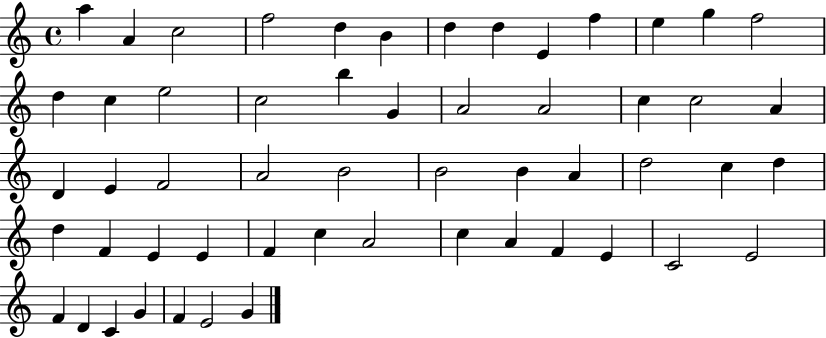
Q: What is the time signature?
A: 4/4